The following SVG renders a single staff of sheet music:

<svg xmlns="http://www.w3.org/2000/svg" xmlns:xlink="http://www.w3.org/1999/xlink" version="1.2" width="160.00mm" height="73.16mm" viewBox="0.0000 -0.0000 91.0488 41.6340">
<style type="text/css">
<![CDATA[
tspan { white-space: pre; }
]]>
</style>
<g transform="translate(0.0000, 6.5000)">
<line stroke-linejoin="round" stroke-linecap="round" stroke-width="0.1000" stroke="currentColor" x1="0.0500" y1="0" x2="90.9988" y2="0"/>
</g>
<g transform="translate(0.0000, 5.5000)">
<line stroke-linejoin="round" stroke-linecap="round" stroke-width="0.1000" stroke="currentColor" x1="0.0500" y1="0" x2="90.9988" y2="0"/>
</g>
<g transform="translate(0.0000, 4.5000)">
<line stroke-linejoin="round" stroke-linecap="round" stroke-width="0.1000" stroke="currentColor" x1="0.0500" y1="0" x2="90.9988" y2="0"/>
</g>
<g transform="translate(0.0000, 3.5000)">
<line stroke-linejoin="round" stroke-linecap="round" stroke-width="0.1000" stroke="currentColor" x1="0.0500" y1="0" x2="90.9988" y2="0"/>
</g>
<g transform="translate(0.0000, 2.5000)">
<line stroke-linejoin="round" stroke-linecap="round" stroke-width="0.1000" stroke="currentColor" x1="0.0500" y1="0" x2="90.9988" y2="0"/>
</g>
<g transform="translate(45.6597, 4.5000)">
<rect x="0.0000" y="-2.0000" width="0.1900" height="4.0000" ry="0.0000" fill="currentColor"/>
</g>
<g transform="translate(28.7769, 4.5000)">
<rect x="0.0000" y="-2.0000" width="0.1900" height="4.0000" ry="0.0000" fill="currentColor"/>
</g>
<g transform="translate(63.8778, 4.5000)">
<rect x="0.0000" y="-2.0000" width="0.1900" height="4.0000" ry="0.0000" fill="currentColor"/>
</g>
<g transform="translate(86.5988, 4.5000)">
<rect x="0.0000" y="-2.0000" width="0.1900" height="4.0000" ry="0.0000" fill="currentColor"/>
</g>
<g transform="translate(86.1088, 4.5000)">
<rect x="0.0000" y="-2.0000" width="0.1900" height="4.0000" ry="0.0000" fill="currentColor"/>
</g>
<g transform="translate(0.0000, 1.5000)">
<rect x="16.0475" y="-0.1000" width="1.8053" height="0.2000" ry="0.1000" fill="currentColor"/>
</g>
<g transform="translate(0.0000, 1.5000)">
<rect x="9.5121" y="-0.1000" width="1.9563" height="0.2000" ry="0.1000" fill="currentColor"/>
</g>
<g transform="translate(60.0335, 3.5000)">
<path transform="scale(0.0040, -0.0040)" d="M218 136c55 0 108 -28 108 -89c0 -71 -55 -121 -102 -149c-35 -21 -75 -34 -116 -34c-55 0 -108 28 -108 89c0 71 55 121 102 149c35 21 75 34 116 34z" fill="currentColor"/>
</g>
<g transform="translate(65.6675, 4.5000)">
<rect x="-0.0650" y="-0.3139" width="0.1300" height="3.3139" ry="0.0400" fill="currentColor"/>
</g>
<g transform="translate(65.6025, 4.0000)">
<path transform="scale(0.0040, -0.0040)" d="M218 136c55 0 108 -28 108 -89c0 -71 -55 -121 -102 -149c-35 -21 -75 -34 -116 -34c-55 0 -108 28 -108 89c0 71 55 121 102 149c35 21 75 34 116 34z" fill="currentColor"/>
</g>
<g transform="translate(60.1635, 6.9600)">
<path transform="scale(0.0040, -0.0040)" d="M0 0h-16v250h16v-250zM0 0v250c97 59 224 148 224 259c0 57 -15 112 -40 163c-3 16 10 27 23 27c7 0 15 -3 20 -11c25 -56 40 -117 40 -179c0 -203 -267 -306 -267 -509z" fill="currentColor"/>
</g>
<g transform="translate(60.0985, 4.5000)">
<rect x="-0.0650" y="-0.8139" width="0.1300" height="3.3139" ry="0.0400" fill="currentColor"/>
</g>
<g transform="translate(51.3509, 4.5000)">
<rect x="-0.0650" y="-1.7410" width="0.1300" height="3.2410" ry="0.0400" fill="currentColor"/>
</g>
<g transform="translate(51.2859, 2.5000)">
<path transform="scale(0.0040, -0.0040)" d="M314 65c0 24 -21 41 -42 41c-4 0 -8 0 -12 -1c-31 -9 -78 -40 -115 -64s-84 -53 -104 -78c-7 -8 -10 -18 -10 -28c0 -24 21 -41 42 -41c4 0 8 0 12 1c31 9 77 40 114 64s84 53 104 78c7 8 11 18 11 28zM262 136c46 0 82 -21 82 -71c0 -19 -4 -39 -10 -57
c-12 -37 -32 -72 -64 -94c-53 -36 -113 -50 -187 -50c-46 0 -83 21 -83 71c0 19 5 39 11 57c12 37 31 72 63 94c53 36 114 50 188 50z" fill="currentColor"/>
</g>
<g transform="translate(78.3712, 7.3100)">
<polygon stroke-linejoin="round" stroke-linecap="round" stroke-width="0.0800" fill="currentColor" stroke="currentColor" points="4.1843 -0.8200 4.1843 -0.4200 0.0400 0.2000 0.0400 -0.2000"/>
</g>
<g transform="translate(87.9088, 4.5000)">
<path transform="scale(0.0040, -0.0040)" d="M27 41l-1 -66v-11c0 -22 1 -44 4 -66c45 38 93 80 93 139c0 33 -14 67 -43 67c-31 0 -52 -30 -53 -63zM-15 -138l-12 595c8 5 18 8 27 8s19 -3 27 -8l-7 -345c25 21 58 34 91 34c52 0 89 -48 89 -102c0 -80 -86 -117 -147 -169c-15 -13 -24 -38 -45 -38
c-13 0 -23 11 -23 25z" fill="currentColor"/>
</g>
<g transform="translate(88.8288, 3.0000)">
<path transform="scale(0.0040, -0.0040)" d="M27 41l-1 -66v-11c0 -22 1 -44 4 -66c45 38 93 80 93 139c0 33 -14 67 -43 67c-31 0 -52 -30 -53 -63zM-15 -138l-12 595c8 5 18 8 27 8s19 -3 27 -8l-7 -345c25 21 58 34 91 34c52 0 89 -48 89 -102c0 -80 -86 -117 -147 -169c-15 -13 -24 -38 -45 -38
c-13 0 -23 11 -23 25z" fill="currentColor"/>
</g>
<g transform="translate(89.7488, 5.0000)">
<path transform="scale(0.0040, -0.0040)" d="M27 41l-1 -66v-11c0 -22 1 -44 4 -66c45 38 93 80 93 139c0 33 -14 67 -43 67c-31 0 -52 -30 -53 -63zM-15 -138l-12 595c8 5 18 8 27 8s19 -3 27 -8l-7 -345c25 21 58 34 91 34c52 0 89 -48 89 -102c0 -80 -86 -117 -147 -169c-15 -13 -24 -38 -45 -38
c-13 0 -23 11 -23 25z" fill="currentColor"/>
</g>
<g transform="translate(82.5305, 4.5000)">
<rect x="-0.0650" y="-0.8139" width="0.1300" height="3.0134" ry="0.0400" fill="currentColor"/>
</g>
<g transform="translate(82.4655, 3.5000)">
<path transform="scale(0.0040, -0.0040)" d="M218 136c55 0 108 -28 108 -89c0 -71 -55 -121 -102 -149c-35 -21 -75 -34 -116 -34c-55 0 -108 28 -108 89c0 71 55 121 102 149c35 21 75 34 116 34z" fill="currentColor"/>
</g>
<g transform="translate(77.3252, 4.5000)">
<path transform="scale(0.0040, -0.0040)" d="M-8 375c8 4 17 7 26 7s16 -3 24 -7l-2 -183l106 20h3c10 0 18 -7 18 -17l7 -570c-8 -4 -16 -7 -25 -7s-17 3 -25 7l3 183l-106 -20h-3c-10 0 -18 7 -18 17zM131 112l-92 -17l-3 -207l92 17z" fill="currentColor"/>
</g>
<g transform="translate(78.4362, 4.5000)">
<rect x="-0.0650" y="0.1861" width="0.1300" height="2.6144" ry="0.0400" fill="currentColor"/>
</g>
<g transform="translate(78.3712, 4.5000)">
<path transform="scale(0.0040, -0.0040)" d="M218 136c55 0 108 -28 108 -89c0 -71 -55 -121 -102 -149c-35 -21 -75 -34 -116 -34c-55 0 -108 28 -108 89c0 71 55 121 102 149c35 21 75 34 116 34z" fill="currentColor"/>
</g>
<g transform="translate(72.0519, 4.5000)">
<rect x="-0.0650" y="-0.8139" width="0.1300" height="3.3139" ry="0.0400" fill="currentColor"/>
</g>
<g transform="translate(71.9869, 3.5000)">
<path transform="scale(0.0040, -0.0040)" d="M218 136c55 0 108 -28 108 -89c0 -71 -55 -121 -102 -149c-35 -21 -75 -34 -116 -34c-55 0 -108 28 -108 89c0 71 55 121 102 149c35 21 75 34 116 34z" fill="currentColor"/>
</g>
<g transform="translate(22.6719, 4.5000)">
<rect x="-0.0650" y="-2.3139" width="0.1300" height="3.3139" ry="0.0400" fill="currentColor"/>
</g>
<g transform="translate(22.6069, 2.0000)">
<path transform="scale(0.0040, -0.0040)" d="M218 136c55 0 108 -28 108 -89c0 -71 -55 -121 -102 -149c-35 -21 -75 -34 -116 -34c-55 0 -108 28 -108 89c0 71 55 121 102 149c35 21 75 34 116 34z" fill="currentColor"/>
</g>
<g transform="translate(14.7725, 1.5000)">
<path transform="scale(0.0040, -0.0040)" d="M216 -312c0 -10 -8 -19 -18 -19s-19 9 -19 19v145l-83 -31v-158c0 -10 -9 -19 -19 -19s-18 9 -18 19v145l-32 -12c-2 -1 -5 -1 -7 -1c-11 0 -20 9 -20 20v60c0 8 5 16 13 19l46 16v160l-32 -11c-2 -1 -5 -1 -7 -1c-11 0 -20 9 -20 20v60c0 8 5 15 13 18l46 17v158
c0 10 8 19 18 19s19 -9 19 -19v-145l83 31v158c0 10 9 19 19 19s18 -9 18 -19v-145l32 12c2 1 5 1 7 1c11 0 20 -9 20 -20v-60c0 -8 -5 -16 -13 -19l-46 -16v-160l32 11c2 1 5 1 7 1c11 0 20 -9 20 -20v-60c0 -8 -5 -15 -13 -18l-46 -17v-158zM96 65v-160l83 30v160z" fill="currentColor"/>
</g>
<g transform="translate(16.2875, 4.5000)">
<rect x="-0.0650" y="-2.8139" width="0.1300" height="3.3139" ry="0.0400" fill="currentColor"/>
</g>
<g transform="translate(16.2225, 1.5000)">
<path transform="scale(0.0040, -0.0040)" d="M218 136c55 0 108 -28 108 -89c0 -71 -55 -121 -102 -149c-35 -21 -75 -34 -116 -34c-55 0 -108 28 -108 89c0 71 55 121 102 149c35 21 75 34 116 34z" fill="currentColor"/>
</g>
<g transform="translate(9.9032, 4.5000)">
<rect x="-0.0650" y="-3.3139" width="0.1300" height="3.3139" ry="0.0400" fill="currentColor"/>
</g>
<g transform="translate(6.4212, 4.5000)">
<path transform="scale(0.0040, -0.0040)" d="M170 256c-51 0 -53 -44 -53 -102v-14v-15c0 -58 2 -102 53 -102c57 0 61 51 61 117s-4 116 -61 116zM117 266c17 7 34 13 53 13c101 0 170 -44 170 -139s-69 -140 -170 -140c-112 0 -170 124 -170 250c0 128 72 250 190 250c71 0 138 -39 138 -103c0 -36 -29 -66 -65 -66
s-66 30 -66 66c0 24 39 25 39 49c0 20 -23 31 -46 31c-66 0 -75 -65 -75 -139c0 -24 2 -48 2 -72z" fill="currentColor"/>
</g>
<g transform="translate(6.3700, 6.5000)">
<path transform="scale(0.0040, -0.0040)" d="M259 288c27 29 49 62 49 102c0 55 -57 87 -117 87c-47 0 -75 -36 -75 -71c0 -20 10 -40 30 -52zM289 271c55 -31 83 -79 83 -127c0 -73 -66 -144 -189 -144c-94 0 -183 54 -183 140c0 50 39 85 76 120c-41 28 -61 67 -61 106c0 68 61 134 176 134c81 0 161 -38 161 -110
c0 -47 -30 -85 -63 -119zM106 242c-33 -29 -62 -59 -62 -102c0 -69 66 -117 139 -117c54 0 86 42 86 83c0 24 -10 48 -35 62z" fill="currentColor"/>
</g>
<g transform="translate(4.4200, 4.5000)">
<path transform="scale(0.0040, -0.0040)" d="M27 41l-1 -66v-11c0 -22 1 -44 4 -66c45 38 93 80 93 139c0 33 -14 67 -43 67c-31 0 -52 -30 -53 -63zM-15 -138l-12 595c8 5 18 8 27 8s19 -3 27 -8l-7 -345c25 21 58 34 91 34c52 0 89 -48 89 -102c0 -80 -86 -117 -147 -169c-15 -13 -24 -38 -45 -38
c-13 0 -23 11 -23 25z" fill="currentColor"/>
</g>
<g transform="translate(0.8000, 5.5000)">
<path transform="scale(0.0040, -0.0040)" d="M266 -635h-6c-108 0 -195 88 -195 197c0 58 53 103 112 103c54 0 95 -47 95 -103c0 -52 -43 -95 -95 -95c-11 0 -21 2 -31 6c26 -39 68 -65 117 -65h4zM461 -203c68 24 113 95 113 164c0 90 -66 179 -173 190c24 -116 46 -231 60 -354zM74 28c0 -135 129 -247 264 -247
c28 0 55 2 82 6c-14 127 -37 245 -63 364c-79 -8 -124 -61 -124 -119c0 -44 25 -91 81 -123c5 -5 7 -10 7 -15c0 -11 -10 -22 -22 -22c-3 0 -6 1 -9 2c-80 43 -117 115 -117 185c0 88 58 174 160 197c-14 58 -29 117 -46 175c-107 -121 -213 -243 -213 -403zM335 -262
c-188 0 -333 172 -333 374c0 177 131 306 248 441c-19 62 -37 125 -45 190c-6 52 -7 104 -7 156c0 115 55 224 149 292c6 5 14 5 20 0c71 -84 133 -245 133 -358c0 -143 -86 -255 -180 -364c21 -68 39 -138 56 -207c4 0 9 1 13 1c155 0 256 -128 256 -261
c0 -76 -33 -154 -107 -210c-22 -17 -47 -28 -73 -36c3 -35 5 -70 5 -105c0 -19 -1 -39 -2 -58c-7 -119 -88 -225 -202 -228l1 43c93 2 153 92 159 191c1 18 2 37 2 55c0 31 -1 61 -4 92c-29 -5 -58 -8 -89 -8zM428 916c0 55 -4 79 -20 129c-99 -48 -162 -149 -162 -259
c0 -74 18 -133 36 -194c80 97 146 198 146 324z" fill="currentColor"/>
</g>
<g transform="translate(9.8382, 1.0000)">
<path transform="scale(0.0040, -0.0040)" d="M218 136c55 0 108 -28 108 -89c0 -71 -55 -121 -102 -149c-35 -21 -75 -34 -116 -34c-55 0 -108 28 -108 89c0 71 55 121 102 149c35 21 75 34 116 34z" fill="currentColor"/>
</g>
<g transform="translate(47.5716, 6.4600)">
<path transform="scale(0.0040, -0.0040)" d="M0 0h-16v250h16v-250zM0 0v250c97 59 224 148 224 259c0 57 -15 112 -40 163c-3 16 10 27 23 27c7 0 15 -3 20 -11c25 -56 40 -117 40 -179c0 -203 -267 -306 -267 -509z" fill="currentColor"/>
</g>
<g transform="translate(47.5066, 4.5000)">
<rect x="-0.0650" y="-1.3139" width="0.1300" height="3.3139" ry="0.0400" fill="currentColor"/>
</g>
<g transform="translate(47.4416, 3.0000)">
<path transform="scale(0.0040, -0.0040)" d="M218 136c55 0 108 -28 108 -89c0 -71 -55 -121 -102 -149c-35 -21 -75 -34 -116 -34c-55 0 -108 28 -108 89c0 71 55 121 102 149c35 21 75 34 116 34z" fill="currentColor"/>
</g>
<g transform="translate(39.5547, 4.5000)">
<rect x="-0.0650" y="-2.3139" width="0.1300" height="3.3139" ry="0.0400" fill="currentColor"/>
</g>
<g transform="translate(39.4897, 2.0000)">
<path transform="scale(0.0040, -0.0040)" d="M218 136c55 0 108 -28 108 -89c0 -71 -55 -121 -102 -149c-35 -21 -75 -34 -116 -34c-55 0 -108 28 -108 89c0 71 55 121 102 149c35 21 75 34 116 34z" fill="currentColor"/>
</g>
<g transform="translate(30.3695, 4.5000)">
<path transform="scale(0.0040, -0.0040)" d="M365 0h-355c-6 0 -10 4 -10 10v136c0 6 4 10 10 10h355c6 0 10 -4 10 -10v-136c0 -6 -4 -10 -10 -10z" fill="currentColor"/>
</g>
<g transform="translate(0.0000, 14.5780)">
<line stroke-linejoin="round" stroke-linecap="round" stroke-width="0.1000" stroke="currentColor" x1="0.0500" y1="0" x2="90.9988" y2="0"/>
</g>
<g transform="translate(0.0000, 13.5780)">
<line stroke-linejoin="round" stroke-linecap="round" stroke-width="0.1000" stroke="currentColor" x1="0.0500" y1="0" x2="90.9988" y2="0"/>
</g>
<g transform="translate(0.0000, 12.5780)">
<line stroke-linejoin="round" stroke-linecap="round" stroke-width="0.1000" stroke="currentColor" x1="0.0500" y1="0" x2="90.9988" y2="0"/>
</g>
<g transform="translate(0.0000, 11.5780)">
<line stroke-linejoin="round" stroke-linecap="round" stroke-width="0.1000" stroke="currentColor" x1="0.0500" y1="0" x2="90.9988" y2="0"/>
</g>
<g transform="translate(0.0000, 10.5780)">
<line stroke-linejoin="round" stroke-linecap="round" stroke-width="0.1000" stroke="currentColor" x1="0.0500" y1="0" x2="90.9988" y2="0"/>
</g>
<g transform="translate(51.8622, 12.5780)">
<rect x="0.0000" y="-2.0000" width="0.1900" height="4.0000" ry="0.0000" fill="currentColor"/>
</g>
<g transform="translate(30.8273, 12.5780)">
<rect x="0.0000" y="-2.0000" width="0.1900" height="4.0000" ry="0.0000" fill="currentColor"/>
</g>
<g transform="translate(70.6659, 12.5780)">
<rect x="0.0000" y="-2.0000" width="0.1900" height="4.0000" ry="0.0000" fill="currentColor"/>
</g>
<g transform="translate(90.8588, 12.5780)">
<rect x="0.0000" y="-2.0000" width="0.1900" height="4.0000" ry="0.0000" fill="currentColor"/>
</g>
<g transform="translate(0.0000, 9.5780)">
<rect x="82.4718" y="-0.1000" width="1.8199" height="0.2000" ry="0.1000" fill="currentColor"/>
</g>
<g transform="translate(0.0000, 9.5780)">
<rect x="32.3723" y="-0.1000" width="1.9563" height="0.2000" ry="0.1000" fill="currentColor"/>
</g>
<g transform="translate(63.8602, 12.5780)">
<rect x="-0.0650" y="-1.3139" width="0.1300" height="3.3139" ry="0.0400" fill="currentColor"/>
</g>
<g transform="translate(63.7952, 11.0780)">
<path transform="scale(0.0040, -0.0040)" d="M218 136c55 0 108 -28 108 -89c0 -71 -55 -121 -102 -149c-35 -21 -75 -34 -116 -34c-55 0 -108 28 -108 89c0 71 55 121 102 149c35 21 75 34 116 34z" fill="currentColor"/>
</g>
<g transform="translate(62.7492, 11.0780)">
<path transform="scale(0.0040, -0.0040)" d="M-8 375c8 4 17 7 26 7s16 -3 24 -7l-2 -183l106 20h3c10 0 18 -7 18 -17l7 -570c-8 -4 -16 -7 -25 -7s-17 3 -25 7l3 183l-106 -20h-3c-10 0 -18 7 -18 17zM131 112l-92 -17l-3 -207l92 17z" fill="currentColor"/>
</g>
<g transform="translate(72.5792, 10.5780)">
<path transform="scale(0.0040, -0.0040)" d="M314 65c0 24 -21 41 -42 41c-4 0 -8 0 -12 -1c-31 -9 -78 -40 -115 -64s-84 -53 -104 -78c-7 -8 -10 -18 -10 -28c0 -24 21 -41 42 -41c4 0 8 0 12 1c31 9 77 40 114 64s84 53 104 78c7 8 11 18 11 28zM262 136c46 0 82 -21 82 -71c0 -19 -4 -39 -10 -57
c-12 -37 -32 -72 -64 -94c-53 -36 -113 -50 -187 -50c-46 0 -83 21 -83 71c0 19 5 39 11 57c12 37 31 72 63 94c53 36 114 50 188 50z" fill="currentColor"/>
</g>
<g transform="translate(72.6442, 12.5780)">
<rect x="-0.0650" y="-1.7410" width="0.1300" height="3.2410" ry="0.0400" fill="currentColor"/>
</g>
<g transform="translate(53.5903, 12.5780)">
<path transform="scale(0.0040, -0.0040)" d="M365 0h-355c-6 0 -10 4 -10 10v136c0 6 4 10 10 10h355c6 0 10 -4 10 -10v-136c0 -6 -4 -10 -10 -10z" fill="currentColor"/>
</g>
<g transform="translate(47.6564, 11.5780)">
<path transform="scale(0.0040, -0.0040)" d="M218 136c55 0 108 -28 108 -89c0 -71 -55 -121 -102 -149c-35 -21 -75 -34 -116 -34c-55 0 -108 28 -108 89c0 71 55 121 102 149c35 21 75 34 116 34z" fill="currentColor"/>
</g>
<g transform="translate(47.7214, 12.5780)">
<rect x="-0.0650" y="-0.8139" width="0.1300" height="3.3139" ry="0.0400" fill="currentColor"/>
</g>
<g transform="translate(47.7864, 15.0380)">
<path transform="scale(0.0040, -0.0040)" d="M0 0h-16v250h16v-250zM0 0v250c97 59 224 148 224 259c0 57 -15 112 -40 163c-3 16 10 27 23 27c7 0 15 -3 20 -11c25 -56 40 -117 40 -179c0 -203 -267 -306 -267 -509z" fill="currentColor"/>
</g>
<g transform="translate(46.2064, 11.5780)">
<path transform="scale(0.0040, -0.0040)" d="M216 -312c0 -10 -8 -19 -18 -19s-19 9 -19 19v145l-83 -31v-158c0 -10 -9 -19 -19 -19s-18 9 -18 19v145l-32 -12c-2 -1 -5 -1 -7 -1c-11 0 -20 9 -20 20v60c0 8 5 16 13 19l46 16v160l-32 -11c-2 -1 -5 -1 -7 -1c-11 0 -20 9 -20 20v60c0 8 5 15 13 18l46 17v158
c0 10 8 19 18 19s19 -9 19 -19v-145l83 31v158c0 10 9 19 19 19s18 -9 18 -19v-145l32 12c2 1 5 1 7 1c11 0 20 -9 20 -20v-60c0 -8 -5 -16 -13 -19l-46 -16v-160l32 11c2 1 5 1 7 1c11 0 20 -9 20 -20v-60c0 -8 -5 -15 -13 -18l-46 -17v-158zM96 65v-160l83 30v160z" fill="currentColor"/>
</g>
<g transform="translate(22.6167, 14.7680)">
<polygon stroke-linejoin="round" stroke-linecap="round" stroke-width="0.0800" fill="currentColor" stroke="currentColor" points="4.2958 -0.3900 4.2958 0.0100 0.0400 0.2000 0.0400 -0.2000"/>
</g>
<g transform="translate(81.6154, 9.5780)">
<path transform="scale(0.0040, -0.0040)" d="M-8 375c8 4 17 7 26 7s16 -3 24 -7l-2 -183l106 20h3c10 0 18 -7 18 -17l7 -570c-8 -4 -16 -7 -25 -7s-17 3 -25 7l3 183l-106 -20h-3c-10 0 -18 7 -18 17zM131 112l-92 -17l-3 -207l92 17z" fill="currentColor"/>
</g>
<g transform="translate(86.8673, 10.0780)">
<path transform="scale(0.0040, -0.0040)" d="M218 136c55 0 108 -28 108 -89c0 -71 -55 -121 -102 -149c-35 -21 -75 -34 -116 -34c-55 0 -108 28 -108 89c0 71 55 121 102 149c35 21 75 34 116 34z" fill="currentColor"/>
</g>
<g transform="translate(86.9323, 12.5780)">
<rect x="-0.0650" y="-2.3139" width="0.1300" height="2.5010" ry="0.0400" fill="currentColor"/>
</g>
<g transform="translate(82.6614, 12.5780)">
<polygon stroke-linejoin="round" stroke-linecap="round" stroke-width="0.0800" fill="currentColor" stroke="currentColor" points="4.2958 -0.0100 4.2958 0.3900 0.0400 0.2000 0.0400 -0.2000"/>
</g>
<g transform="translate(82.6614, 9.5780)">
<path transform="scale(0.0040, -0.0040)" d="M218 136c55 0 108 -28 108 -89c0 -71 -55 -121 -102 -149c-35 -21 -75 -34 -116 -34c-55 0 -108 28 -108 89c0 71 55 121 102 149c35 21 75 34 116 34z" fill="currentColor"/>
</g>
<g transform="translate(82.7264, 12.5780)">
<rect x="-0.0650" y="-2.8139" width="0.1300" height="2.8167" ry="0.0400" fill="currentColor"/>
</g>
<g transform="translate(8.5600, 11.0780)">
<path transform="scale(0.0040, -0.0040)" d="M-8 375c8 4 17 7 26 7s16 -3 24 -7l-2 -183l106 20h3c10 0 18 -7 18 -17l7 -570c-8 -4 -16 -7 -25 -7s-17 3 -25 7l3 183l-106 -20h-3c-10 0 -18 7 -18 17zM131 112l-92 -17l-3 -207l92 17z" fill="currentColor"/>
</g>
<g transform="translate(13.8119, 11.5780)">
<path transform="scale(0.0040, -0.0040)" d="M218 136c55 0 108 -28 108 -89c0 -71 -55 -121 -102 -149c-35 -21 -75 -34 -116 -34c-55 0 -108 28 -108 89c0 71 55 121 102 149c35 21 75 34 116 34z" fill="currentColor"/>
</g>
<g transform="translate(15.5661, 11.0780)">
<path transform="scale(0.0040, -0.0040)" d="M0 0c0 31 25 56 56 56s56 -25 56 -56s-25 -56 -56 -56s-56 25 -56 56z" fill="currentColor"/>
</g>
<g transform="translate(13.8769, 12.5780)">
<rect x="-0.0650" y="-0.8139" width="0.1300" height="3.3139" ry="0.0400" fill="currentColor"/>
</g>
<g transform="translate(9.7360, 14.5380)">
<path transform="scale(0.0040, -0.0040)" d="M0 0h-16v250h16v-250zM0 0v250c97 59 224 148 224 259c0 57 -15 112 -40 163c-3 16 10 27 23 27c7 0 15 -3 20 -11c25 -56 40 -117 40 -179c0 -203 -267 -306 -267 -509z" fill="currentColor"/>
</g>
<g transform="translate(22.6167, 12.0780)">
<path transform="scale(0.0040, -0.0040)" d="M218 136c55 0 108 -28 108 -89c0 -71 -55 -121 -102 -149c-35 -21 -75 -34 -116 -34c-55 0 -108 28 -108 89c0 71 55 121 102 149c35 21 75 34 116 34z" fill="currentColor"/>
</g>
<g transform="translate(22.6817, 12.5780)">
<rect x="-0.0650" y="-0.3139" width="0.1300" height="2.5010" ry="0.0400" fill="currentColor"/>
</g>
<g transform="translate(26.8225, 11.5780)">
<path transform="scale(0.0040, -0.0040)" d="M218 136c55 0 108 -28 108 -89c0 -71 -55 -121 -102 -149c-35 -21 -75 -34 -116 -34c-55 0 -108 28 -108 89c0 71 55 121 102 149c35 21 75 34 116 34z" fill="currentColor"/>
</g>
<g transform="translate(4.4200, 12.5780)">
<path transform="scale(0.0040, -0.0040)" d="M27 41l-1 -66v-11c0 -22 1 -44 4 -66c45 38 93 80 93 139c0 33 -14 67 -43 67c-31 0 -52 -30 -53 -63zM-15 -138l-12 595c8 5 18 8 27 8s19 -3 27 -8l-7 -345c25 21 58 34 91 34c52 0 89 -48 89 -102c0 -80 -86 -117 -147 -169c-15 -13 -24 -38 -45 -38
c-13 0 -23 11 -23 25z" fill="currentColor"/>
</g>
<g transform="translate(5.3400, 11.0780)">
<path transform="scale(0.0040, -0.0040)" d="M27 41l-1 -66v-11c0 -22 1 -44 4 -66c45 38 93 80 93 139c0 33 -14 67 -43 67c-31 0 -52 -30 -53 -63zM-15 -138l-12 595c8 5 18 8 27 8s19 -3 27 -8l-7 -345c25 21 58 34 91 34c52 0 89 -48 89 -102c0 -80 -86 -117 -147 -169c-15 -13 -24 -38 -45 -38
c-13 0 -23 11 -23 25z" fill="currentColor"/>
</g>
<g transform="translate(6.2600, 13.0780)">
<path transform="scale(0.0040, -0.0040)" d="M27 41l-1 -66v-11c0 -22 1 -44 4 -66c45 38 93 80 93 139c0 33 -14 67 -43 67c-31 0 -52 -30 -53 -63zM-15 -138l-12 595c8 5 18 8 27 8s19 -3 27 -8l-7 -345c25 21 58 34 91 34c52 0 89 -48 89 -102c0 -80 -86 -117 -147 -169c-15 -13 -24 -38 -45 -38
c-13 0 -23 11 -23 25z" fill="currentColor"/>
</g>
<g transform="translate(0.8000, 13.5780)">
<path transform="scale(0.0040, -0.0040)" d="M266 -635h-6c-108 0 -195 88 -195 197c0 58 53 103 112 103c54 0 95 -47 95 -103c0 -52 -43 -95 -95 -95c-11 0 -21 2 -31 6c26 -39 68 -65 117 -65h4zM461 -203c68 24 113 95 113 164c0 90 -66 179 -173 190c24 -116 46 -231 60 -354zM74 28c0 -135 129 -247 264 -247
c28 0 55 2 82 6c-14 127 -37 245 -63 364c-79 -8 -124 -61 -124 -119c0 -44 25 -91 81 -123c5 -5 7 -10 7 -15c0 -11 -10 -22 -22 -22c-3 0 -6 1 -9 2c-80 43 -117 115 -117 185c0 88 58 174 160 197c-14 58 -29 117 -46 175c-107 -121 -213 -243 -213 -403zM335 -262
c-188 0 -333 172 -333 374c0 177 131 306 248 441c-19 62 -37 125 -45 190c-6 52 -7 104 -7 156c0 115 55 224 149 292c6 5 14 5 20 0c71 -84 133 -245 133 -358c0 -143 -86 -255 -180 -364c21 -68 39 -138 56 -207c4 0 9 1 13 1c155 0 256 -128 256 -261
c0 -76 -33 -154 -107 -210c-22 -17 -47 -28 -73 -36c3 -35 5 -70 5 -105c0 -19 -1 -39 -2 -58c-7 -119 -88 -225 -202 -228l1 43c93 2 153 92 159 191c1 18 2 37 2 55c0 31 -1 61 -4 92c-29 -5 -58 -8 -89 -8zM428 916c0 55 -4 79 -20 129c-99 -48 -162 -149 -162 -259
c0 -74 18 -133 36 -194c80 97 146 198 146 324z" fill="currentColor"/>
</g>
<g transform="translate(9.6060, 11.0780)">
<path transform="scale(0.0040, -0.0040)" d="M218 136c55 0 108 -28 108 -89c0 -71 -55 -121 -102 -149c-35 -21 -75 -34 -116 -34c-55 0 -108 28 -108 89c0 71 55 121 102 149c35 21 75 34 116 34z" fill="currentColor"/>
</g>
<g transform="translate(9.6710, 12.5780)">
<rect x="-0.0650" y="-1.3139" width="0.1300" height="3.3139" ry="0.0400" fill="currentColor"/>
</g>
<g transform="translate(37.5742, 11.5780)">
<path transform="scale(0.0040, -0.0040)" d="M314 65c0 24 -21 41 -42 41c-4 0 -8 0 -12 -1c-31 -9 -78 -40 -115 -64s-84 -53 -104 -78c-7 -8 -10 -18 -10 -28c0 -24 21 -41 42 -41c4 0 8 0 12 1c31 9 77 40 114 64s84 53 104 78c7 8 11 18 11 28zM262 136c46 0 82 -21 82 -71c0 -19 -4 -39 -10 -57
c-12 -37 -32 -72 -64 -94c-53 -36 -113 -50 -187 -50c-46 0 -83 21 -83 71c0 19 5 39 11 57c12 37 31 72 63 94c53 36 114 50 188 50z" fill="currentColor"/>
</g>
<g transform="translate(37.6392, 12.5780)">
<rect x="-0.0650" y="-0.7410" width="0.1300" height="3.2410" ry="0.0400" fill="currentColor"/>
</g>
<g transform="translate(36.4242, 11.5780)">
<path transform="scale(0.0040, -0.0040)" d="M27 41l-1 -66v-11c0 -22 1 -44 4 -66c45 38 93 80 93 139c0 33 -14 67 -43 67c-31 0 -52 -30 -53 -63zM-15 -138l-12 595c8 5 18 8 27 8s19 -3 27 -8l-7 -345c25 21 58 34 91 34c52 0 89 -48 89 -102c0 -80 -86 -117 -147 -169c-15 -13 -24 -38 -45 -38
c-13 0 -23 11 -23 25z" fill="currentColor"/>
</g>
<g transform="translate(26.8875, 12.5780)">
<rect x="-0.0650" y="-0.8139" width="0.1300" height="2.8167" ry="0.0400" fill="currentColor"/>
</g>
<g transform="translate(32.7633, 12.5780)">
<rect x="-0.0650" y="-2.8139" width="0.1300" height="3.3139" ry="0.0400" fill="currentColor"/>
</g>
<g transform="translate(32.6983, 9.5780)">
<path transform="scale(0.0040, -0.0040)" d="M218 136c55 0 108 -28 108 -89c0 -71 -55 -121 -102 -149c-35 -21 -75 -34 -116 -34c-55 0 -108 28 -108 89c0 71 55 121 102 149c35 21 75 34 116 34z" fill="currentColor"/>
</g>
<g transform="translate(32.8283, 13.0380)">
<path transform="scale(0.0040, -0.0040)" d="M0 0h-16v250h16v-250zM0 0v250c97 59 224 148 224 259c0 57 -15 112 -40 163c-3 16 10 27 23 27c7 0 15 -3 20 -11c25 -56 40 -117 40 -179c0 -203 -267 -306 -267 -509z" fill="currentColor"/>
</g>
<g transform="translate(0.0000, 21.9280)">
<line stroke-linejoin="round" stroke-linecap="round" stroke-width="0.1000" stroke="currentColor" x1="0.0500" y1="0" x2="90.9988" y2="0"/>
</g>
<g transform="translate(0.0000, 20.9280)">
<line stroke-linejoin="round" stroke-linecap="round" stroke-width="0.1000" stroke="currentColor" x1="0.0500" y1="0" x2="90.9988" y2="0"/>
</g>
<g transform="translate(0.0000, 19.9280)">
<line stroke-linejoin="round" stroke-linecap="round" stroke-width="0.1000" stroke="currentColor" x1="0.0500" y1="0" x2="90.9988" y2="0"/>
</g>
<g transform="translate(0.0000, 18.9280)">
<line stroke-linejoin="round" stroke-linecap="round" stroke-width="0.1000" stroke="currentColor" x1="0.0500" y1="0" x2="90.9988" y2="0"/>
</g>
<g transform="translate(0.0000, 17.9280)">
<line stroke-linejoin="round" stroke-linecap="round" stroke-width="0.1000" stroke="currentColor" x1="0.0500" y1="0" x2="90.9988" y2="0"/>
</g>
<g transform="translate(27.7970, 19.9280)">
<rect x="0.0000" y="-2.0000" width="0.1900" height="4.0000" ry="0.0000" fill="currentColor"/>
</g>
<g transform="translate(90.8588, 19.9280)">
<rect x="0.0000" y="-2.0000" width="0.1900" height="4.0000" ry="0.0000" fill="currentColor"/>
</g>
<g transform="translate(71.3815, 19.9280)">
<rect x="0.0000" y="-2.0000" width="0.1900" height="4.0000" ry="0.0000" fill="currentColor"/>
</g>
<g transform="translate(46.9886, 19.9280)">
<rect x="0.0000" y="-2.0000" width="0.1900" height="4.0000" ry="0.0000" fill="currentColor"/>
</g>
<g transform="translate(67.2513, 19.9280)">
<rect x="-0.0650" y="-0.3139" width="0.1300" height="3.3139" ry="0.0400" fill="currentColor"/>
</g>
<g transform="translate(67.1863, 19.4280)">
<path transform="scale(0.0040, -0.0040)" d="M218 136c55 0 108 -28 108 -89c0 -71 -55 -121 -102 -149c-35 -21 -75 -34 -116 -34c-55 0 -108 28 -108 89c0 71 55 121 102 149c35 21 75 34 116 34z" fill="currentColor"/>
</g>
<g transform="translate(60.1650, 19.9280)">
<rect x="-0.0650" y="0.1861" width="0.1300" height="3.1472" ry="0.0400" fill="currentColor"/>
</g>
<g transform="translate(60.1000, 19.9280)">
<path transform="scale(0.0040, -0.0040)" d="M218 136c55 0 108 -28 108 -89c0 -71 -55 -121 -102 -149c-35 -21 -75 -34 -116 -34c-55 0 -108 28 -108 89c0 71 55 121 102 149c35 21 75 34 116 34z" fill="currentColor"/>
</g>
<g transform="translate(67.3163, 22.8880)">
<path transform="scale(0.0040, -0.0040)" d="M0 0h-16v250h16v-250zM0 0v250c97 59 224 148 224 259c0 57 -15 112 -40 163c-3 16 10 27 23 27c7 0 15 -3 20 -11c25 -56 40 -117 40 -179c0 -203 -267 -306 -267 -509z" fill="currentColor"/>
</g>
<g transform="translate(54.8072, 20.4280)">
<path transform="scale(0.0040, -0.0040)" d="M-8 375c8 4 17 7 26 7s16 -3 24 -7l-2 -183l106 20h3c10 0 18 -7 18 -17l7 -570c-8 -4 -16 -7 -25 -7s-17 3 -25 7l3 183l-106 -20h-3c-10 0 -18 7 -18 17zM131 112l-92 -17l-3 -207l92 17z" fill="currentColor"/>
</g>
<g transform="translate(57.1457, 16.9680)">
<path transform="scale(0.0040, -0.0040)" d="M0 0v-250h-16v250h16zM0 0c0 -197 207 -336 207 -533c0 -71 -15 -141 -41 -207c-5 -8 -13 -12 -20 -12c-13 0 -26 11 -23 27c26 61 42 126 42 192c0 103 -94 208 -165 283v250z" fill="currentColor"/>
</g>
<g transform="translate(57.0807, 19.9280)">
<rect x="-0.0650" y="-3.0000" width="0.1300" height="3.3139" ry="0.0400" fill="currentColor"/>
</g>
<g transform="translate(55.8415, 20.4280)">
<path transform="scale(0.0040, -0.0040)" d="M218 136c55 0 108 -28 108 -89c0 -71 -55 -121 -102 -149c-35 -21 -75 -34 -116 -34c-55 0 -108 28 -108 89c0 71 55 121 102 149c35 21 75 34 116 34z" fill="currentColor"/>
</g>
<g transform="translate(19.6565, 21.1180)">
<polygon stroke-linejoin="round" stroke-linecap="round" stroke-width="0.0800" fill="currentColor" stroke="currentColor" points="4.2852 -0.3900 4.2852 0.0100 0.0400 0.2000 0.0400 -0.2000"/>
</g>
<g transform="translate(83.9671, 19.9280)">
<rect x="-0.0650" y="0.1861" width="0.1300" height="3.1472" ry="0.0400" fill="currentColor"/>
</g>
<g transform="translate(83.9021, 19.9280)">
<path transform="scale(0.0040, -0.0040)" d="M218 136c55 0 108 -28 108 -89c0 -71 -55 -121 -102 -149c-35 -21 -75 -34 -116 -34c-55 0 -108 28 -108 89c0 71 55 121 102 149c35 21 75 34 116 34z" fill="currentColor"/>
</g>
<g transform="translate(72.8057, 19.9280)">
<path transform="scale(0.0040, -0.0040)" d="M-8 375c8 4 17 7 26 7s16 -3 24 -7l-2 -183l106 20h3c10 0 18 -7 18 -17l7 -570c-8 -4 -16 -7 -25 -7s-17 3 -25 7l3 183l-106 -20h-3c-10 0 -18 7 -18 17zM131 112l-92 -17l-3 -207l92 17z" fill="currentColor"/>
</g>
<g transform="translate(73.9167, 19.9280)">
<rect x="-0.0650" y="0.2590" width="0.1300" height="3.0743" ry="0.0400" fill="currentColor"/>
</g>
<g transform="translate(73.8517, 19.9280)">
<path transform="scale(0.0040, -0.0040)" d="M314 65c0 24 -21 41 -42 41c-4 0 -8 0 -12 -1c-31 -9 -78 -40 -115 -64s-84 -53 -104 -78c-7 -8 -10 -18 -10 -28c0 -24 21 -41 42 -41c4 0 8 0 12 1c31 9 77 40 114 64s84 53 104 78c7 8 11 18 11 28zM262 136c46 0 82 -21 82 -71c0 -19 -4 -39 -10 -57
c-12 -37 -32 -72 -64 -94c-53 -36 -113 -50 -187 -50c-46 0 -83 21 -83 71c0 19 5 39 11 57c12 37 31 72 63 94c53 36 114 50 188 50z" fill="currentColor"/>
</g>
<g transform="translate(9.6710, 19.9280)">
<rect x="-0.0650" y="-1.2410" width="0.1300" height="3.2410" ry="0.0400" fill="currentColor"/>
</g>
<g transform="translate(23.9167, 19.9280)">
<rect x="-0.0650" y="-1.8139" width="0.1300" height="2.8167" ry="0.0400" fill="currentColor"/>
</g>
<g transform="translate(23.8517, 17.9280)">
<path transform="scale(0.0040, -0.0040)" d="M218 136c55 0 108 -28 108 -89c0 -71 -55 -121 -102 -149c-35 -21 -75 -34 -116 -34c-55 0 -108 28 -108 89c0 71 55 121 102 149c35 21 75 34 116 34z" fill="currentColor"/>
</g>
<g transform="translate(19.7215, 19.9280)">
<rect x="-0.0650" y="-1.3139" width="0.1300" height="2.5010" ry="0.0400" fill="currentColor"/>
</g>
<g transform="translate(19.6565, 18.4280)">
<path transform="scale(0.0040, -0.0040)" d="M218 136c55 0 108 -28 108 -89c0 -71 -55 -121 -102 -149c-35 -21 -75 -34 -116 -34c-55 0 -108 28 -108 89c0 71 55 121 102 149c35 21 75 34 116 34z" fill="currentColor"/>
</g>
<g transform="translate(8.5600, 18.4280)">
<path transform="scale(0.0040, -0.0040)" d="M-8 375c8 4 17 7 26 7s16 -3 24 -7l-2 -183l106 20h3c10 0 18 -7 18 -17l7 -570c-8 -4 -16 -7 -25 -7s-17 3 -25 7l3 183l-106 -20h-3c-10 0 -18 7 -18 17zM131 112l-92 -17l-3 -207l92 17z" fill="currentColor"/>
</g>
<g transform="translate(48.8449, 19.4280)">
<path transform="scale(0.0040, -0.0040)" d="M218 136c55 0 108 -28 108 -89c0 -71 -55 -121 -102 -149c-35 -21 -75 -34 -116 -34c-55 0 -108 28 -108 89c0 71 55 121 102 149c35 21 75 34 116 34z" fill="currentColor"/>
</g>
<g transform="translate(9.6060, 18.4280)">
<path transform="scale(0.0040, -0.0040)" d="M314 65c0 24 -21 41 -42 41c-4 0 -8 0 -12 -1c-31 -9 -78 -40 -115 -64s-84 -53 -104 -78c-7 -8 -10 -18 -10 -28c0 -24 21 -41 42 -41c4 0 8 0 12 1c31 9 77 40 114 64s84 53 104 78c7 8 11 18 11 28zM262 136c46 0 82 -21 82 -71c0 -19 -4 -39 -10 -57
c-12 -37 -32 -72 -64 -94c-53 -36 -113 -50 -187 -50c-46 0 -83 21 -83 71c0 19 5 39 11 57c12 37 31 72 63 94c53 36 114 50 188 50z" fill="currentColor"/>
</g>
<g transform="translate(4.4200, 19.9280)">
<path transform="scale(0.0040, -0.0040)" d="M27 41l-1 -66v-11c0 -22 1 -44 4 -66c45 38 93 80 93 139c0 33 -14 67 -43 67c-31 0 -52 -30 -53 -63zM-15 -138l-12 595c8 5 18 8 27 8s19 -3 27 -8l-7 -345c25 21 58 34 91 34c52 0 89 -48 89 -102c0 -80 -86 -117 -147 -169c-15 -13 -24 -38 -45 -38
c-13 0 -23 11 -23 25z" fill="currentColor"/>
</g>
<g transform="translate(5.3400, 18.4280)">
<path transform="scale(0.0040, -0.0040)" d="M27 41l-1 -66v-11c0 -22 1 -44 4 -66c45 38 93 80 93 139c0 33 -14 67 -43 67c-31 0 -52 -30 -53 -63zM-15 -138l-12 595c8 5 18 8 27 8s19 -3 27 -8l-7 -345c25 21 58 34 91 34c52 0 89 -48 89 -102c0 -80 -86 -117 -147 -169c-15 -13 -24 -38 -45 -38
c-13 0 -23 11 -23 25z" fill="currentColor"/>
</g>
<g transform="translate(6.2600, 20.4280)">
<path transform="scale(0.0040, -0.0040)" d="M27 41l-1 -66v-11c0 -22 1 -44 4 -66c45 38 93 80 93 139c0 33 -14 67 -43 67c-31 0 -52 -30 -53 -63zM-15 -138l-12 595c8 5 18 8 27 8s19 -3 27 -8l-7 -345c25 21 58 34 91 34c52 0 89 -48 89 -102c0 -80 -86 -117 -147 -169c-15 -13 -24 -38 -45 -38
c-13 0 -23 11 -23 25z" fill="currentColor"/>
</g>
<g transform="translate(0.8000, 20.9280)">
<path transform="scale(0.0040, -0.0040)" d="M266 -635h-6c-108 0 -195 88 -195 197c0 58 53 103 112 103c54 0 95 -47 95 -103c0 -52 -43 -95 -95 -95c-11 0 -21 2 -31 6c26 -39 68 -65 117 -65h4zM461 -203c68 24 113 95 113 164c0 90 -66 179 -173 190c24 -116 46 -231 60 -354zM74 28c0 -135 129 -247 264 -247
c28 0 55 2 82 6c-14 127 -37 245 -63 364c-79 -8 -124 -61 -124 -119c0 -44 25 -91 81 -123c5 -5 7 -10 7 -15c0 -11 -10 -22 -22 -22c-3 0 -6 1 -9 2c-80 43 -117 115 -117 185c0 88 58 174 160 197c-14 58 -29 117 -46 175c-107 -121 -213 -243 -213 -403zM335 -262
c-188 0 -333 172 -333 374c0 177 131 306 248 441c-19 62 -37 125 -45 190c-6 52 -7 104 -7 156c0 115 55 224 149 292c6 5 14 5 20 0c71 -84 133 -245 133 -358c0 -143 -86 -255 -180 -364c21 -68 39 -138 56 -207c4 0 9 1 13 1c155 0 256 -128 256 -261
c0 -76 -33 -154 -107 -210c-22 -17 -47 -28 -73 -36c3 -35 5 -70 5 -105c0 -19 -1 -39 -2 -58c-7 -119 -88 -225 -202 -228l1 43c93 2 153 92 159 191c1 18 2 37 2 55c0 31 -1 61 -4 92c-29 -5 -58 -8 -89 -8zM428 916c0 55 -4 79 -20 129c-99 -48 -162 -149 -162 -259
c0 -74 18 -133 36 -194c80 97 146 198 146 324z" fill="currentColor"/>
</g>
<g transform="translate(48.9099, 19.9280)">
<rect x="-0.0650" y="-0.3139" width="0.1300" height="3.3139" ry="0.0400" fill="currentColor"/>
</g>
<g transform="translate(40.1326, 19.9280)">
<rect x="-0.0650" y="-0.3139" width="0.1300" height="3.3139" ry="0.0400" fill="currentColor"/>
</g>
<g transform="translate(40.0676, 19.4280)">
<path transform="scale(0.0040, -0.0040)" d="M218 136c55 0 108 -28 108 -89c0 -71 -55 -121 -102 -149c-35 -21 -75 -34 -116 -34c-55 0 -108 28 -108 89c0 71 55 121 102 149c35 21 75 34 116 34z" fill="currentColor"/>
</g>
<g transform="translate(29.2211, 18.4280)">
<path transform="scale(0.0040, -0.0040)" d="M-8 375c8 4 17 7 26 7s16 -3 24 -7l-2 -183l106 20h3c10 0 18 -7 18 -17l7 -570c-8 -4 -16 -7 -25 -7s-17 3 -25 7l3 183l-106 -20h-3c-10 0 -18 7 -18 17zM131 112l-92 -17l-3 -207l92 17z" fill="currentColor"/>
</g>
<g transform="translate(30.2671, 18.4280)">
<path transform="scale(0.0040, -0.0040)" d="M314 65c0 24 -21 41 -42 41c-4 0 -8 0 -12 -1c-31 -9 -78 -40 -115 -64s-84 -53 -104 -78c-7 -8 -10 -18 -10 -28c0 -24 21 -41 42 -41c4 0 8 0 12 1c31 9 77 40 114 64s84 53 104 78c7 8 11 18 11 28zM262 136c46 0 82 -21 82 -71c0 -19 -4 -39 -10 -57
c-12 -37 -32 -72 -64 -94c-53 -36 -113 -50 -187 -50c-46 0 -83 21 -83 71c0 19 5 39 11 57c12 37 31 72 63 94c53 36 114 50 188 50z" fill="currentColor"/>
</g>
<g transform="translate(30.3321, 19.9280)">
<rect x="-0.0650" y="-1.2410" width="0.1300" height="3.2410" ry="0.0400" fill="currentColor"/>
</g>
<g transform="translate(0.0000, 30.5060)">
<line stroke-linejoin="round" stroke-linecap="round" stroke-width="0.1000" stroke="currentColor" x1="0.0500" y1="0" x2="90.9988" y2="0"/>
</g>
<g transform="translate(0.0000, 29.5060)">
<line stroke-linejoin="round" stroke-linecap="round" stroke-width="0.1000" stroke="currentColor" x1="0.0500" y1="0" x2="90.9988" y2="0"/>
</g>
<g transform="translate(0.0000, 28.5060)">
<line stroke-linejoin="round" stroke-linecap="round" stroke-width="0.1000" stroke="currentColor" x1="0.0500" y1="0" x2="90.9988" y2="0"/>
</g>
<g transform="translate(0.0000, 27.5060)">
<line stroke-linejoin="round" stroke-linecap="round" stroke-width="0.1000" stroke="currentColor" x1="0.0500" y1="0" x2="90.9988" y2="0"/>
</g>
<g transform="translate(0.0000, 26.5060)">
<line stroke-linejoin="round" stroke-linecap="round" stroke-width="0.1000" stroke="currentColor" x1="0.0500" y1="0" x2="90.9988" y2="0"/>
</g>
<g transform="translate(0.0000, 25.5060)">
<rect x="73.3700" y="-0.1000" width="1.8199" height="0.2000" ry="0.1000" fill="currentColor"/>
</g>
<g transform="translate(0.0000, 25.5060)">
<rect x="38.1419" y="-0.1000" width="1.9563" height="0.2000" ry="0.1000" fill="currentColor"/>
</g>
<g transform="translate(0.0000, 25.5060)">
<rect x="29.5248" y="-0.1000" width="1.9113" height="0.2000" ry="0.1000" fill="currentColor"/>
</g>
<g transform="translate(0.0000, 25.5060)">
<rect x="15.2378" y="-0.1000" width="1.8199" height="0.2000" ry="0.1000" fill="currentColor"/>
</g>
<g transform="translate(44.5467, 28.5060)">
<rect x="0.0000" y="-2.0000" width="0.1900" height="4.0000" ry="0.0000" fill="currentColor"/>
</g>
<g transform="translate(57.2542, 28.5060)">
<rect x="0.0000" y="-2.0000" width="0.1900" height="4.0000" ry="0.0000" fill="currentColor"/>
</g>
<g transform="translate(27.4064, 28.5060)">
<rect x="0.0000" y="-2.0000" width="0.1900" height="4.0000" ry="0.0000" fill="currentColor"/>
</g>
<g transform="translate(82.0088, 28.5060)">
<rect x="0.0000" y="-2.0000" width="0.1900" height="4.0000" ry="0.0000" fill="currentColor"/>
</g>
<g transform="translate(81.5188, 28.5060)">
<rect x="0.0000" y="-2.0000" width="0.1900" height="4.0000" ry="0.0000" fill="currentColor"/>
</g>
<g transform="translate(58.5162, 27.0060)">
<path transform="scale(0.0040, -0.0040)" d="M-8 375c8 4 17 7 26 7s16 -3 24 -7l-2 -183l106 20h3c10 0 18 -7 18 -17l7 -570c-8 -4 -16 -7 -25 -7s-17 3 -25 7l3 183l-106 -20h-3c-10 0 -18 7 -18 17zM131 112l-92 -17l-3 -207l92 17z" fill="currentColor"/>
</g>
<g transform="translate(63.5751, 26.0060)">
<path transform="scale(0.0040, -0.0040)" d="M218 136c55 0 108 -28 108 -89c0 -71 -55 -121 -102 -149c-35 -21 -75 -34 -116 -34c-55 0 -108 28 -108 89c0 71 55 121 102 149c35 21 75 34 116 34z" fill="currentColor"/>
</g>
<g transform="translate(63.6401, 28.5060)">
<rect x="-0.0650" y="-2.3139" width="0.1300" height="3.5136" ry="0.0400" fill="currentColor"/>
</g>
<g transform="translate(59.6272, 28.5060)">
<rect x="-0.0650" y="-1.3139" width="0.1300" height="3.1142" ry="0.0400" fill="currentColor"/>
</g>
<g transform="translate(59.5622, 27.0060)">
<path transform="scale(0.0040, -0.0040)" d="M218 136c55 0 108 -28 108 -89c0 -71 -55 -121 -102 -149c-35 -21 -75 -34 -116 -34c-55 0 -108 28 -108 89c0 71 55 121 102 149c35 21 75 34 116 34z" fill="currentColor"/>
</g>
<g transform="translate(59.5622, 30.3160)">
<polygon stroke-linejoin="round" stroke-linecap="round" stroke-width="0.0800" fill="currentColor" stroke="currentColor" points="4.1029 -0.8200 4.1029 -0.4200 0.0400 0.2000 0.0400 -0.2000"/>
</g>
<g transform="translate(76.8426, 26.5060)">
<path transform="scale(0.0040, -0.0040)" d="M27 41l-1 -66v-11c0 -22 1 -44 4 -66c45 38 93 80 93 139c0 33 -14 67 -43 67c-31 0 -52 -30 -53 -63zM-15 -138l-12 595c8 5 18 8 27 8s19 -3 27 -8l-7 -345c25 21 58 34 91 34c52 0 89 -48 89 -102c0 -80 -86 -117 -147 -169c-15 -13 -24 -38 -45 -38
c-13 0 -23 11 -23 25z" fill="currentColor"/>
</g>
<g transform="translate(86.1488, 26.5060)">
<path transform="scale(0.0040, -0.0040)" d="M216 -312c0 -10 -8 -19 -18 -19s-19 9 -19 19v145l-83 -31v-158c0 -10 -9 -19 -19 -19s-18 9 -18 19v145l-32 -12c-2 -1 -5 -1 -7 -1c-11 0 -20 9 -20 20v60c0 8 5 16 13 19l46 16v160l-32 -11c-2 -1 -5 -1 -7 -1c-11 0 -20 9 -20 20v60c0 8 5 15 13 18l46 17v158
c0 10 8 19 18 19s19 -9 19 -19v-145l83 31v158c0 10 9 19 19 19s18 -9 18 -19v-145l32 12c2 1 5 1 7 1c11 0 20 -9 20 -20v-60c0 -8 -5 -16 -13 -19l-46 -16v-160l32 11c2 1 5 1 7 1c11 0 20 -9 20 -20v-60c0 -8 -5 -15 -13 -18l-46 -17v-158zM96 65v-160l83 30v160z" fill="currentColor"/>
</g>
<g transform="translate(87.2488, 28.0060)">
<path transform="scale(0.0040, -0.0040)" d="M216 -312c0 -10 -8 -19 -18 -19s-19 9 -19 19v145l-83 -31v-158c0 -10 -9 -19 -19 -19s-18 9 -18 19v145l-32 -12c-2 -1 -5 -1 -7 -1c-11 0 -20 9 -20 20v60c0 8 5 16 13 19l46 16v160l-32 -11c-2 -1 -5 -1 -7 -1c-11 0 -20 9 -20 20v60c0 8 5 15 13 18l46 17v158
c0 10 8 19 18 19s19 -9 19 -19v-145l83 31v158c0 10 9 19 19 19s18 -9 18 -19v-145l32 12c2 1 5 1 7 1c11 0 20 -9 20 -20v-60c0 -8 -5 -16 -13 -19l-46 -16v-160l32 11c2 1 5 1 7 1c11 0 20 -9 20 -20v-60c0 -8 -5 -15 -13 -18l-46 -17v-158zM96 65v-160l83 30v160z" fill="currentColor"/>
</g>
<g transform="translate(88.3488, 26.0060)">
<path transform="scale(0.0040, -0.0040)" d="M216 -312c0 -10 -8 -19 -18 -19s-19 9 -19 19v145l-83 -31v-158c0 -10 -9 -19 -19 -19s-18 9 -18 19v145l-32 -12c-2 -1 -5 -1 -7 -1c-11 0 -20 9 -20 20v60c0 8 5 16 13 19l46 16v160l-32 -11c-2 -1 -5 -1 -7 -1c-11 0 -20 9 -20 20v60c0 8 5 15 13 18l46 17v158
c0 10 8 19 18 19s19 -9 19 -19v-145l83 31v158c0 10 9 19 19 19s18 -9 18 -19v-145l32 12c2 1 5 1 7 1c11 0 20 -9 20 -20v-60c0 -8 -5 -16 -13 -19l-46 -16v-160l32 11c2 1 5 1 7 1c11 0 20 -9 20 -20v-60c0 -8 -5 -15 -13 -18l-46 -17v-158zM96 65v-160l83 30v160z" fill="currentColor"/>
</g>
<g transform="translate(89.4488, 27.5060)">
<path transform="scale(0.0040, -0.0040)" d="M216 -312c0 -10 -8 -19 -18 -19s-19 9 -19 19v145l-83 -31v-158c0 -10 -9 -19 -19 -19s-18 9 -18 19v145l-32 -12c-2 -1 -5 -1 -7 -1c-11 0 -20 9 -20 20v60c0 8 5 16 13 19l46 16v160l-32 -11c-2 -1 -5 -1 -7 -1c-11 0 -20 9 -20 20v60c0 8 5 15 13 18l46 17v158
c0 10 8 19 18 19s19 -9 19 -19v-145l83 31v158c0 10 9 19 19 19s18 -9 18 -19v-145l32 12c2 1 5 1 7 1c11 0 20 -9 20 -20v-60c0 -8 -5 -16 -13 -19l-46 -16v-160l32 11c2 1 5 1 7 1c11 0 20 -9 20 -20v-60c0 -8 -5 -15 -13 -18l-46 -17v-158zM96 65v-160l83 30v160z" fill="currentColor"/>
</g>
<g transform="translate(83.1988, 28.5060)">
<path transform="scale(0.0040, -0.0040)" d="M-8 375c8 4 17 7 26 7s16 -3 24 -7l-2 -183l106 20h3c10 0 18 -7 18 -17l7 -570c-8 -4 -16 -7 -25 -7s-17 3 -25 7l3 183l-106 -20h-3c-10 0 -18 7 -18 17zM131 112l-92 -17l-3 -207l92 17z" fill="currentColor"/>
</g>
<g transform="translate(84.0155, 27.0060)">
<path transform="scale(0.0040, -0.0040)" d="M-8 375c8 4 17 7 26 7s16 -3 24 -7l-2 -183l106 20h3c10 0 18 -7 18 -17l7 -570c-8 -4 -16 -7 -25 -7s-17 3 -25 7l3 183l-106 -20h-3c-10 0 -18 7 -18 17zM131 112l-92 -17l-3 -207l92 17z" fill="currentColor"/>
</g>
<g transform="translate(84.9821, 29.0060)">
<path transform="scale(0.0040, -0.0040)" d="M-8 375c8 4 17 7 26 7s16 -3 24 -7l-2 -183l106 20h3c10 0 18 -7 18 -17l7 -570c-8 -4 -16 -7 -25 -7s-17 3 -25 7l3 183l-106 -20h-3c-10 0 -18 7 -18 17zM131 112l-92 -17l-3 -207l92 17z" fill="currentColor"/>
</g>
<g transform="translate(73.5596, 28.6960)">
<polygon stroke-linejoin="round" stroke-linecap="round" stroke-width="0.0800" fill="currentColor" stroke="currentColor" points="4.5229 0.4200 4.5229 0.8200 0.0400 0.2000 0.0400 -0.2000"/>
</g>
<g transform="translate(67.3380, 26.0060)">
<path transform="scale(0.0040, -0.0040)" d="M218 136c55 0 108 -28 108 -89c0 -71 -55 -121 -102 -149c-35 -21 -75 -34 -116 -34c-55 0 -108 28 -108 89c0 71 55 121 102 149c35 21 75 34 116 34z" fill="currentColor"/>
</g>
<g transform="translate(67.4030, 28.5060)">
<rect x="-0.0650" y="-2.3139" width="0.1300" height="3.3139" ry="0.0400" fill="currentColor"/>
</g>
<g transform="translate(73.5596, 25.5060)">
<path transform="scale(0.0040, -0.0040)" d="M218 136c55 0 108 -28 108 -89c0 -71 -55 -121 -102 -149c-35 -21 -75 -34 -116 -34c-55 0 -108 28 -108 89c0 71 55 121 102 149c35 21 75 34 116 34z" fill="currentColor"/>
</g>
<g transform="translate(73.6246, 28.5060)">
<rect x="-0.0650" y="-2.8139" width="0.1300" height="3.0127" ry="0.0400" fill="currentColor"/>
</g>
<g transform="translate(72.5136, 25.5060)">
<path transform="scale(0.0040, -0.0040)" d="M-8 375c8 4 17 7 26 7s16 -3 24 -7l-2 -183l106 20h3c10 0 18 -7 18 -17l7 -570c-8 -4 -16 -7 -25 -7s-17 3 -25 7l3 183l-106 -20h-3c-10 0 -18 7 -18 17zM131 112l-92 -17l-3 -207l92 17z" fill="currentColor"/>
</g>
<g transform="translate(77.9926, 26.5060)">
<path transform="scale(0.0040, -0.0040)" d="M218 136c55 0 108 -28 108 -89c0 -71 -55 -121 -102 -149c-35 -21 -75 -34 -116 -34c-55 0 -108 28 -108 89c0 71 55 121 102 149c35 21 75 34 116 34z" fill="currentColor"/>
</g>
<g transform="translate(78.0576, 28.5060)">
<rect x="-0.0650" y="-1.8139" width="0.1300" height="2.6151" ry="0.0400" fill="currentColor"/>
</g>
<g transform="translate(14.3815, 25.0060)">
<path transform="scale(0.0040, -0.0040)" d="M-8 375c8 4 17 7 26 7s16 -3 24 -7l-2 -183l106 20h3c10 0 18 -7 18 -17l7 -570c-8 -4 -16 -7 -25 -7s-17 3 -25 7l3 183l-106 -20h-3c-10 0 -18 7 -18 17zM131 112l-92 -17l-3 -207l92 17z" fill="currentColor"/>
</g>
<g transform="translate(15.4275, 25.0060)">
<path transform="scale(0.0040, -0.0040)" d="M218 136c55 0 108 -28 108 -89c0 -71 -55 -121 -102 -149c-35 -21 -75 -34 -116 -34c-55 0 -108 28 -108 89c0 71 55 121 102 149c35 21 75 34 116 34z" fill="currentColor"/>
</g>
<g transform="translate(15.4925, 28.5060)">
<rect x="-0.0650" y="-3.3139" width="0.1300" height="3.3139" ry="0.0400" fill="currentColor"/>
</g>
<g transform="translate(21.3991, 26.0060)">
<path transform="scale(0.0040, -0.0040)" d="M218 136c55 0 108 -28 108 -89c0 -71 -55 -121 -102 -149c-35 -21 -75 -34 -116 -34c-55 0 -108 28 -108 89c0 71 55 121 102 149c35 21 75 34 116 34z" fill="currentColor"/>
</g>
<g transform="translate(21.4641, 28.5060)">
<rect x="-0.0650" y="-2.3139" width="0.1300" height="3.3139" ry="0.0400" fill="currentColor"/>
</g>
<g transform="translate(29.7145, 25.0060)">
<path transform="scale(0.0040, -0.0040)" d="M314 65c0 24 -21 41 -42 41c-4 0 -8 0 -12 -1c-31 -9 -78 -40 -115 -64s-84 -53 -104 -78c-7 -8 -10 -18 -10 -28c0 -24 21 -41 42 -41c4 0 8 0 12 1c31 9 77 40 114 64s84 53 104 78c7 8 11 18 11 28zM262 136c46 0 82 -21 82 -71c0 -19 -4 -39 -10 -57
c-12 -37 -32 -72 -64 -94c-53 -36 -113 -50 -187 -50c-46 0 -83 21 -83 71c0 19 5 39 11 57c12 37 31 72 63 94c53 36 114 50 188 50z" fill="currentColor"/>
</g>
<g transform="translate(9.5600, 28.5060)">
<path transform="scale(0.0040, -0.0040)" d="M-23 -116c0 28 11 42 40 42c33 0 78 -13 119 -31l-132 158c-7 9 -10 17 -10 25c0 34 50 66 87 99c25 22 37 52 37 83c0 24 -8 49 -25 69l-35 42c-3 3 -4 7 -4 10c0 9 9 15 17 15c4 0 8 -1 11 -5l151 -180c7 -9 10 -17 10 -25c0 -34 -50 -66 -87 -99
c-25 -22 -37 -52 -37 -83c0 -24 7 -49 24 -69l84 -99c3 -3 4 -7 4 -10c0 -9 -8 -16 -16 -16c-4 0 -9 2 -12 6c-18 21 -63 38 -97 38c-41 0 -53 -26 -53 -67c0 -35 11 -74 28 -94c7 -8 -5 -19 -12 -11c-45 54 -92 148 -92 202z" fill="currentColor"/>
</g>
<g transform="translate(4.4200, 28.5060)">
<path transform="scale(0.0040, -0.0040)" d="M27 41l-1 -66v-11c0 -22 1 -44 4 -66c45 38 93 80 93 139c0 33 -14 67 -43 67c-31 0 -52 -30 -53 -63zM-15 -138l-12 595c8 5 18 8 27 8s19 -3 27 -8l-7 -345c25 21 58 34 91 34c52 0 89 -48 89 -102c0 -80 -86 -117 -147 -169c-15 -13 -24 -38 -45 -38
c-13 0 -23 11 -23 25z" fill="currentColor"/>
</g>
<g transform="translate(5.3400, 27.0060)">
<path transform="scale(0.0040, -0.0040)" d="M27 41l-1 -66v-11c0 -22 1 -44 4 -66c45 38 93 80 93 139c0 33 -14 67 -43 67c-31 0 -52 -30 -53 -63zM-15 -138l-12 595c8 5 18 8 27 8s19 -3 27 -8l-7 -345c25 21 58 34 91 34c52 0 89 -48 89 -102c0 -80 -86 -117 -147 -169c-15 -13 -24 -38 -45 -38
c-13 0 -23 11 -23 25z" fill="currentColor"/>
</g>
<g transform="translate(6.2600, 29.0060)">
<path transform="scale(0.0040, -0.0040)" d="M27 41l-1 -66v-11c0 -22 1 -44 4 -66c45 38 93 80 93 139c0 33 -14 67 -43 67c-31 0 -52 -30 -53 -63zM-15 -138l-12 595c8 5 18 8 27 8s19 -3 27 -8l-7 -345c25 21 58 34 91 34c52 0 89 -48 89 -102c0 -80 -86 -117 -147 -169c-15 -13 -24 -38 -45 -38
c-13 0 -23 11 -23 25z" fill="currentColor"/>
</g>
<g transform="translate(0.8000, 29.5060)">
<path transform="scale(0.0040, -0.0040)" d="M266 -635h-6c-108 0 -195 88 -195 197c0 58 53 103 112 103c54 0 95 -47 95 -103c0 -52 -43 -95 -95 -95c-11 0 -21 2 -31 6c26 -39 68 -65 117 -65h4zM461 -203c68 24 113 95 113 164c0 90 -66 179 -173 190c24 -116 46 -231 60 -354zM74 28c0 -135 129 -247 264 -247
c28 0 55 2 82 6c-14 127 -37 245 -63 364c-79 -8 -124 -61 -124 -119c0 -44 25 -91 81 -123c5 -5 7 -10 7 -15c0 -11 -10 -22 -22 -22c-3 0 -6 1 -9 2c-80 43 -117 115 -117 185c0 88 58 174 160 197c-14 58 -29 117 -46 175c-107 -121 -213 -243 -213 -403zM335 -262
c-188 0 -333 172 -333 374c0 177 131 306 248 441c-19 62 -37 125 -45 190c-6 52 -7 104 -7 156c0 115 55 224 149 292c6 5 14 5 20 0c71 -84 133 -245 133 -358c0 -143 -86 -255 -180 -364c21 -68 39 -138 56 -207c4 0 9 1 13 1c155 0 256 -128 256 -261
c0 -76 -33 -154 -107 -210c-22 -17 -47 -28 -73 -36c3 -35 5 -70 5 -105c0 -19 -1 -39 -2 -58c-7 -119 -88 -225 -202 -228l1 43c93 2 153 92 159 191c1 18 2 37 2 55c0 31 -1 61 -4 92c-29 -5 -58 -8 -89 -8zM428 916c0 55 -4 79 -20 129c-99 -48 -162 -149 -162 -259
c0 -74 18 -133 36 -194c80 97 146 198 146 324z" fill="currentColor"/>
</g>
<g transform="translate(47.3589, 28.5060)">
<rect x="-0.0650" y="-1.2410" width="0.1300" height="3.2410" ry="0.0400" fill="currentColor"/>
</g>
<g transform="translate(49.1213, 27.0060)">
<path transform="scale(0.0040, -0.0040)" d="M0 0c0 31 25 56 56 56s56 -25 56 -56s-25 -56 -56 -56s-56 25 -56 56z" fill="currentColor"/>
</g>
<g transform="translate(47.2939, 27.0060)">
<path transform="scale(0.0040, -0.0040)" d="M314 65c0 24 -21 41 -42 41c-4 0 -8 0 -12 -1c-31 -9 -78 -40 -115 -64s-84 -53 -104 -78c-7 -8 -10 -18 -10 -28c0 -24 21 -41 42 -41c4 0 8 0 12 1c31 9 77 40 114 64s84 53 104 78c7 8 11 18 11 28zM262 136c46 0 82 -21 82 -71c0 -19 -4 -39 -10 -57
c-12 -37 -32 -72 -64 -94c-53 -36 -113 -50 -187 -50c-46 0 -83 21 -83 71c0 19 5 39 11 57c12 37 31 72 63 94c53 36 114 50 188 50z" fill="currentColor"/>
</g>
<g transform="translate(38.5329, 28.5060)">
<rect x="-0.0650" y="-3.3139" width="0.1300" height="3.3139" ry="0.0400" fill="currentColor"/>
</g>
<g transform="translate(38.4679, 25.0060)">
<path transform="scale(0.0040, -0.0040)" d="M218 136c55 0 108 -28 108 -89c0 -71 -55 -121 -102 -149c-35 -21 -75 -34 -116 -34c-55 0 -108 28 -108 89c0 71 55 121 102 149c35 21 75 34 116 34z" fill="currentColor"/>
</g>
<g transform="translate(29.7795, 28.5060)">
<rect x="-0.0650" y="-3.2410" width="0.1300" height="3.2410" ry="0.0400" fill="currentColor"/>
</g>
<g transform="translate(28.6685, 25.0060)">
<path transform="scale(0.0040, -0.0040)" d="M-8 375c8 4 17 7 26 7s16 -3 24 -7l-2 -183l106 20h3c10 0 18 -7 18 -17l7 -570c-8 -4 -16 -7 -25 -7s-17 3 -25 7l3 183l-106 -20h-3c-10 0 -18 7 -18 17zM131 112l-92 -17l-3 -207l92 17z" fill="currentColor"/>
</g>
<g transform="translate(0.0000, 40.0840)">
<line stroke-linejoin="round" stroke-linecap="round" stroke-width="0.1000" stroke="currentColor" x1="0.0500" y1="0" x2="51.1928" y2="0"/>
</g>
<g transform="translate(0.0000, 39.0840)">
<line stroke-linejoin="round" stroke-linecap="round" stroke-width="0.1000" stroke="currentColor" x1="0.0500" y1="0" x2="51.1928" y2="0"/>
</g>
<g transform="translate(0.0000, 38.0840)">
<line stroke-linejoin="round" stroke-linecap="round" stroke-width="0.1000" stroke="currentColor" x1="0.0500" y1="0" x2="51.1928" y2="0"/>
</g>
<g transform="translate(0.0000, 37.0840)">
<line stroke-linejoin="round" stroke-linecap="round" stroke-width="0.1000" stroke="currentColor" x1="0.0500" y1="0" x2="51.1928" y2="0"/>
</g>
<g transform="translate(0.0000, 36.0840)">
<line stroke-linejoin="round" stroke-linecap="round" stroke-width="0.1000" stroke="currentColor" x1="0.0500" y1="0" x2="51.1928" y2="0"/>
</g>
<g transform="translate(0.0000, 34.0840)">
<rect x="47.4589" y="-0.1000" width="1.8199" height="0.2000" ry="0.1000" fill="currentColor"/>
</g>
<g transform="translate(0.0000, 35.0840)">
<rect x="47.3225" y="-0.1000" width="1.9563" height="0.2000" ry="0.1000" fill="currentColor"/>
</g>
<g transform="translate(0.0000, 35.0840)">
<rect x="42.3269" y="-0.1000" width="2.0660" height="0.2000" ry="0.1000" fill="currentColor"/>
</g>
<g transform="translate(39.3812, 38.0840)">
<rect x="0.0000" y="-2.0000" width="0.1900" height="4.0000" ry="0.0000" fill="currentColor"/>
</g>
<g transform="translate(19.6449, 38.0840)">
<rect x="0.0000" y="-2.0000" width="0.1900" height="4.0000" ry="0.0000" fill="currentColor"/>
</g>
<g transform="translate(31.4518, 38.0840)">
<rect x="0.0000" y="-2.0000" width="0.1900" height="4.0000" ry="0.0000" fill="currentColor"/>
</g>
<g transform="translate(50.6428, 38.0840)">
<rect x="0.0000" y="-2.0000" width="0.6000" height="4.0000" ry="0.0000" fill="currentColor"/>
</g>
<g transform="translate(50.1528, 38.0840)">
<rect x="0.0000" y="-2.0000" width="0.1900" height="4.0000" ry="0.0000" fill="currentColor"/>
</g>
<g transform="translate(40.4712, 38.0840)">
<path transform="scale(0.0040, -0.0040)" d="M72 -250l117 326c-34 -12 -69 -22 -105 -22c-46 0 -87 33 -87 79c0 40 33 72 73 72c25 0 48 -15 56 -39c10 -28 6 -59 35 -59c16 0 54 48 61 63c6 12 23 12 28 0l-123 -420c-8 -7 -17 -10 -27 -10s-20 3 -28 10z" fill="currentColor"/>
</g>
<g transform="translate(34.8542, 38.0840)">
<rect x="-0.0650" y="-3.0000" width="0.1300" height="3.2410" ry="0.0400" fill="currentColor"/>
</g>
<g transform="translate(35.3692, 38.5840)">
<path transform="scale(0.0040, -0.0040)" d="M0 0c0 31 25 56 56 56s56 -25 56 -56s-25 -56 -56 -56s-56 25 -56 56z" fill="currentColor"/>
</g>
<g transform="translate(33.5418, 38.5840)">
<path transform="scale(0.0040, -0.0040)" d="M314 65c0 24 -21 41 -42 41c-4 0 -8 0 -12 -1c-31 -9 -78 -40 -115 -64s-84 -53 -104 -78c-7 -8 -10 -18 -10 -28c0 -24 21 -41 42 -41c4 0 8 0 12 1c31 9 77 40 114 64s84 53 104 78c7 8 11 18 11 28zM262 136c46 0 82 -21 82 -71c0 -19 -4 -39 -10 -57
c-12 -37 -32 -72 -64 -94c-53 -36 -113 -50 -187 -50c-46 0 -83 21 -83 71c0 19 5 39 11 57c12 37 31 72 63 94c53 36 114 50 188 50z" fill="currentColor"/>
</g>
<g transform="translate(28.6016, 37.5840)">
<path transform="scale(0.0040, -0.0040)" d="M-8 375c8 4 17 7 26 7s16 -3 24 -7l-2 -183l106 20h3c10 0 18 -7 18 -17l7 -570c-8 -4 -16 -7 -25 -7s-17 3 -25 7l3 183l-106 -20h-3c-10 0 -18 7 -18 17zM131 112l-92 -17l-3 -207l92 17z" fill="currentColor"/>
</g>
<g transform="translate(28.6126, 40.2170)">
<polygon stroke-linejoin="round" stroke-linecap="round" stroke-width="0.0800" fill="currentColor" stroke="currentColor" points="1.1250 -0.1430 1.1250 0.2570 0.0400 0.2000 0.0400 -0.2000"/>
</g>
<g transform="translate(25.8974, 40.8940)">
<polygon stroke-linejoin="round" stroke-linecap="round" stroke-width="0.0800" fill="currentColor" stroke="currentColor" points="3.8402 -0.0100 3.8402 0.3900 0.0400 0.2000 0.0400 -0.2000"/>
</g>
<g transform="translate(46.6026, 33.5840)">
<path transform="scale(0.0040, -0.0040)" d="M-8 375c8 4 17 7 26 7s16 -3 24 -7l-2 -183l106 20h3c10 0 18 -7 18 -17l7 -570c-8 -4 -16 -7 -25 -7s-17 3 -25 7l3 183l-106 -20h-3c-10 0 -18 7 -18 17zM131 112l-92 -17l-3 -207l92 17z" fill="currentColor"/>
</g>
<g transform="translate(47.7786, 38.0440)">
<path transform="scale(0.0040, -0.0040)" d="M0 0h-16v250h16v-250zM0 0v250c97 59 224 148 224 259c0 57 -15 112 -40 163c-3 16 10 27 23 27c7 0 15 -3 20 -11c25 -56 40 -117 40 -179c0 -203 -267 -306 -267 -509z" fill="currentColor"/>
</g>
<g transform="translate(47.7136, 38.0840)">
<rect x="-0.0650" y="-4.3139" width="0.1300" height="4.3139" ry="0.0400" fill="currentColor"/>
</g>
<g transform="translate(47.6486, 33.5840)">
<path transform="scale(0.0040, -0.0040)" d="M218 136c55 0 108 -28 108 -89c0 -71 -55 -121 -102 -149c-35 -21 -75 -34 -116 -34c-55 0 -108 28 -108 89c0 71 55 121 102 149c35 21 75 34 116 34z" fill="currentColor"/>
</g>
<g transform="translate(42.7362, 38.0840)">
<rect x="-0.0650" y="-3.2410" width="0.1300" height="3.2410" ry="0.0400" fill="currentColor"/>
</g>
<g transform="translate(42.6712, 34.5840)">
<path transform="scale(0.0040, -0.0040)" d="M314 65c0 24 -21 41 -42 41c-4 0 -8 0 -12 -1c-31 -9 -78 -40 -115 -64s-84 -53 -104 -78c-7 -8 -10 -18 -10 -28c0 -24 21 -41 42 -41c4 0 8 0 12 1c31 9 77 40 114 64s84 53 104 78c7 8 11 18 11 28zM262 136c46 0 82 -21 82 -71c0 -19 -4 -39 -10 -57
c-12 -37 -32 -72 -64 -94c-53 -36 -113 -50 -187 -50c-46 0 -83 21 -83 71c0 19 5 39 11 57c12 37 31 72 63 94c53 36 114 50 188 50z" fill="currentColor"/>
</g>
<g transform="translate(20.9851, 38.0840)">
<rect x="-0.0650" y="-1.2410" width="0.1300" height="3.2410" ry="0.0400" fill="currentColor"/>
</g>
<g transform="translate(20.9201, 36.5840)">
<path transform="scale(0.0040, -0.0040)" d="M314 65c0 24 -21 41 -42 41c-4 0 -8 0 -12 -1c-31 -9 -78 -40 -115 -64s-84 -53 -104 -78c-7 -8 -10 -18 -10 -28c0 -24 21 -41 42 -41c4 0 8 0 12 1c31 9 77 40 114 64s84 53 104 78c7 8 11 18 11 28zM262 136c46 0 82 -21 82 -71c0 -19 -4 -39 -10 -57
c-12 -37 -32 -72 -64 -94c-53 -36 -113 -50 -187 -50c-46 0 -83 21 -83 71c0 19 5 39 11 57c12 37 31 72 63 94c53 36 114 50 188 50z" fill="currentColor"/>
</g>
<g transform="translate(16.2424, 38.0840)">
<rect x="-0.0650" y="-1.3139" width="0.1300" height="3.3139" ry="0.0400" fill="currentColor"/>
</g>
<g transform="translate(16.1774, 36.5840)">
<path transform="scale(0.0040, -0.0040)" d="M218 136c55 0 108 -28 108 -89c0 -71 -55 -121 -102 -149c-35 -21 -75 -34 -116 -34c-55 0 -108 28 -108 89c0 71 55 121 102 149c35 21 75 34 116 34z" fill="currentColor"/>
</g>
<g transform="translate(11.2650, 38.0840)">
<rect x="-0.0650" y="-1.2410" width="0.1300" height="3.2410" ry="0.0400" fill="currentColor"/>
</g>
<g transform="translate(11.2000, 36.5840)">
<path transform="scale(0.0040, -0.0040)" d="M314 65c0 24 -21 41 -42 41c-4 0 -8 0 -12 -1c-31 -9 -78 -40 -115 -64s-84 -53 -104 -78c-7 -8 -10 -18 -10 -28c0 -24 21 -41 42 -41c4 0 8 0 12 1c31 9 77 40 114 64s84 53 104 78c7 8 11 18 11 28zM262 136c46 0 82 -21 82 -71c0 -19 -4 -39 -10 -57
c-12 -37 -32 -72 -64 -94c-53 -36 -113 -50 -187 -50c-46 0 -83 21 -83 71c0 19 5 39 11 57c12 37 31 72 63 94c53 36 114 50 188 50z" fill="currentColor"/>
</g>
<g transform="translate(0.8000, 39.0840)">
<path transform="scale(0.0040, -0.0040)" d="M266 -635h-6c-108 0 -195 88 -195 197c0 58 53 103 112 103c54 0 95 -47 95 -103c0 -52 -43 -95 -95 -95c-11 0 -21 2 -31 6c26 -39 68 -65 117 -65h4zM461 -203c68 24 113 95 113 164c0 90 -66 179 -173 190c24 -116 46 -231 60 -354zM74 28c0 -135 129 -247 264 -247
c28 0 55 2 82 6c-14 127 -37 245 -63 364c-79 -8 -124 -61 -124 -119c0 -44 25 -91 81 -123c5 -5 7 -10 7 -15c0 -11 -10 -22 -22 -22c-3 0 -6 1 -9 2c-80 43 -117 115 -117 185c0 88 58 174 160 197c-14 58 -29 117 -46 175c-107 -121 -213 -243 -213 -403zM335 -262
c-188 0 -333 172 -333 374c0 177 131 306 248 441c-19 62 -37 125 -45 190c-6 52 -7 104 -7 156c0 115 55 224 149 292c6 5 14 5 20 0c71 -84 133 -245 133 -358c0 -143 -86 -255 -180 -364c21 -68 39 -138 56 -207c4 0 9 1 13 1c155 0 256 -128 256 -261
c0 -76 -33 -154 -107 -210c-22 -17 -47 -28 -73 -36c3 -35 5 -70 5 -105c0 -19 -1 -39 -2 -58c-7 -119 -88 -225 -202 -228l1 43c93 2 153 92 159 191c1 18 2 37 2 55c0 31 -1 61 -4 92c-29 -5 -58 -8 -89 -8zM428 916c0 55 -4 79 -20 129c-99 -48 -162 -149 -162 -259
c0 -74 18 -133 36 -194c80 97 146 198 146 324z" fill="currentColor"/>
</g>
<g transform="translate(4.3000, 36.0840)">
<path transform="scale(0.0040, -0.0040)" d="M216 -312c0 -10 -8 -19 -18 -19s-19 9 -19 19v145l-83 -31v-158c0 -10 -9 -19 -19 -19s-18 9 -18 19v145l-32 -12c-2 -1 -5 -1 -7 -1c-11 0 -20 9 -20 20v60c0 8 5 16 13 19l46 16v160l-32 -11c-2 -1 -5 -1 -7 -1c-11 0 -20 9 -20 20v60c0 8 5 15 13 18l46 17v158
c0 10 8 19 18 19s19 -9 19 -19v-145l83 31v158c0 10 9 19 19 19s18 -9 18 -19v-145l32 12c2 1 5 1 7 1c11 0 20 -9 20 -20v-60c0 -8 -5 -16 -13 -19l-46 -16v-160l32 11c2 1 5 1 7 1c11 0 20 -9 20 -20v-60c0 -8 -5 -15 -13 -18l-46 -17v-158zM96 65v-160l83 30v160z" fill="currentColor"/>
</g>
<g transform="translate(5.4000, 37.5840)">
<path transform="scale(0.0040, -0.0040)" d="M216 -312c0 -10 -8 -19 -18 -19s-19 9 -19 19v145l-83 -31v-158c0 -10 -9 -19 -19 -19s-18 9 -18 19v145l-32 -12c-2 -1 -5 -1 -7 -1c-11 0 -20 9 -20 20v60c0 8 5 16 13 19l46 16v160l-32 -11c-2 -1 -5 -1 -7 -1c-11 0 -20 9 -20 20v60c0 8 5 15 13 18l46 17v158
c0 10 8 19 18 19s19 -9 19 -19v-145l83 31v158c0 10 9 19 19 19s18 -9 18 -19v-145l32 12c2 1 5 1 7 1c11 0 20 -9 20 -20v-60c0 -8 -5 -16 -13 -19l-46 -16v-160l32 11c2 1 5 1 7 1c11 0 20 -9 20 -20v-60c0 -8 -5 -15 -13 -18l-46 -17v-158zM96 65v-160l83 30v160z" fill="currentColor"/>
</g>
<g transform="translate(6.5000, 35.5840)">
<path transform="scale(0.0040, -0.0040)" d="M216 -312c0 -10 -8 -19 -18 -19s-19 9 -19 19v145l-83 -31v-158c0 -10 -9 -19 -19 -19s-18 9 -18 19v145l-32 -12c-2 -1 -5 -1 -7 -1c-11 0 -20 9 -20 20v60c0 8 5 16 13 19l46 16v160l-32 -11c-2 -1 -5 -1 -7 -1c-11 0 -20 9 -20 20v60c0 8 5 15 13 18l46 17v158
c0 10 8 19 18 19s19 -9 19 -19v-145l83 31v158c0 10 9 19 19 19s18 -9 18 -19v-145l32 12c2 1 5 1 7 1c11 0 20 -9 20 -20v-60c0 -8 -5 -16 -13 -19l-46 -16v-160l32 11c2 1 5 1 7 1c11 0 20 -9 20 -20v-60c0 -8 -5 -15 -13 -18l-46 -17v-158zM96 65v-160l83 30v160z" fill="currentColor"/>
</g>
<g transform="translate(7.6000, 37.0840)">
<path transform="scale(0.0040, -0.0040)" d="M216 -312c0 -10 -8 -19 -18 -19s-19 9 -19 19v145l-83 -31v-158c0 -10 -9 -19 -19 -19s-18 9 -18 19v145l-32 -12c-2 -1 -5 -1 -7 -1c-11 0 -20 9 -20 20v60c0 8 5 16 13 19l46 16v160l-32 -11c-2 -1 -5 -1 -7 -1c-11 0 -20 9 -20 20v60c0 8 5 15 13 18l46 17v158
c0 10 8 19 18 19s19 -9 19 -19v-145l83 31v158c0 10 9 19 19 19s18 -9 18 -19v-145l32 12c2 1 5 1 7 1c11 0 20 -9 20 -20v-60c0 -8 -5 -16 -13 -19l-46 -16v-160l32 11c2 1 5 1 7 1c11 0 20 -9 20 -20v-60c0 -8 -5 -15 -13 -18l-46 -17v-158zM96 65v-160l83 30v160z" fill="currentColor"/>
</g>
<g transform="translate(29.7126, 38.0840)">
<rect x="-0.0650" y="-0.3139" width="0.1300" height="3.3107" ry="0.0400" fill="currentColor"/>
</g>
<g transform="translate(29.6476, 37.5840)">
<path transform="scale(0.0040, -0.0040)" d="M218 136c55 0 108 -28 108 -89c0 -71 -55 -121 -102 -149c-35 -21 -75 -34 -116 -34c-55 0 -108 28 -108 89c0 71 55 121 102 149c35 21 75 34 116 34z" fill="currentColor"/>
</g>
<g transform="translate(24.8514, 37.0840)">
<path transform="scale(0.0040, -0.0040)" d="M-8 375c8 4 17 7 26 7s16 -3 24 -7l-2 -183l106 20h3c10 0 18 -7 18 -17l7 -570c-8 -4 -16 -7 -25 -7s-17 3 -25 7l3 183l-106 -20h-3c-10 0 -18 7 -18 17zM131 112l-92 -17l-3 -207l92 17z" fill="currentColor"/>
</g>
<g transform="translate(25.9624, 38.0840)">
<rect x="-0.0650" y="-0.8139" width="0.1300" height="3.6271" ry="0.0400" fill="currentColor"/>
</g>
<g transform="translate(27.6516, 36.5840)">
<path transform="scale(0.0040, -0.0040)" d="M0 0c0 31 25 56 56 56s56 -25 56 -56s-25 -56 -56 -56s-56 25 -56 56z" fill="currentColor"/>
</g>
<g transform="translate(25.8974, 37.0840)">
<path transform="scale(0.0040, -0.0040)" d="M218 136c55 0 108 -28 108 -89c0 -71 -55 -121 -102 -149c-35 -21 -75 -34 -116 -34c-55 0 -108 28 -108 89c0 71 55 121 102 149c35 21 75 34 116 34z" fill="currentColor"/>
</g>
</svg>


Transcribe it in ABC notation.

X:1
T:
M:6/8
L:1/8
K:F
b2 ^a2 g2 | z4 g2 | e f4 d | c2 d2 =B d ||
K:Eb
=e d3 c d | a _d4 ^d | z4 =e2 | f4 =a g |
=e4 =e f | =e4 c2 | c2 =A B2 c | =B4 =B2 |
z2 =b2 g2 | =b4 =b2 | e6 | =e g g2 =a _f ||
K:E
e4 e2 | e4 =d3/2 =c/2 | A6 | z b4 =d' |]